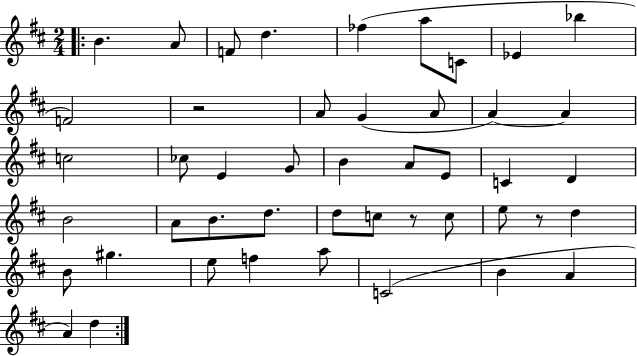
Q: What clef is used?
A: treble